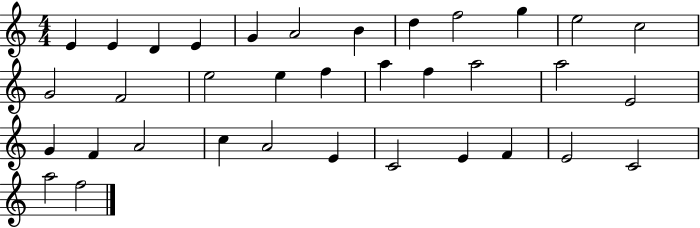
E4/q E4/q D4/q E4/q G4/q A4/h B4/q D5/q F5/h G5/q E5/h C5/h G4/h F4/h E5/h E5/q F5/q A5/q F5/q A5/h A5/h E4/h G4/q F4/q A4/h C5/q A4/h E4/q C4/h E4/q F4/q E4/h C4/h A5/h F5/h